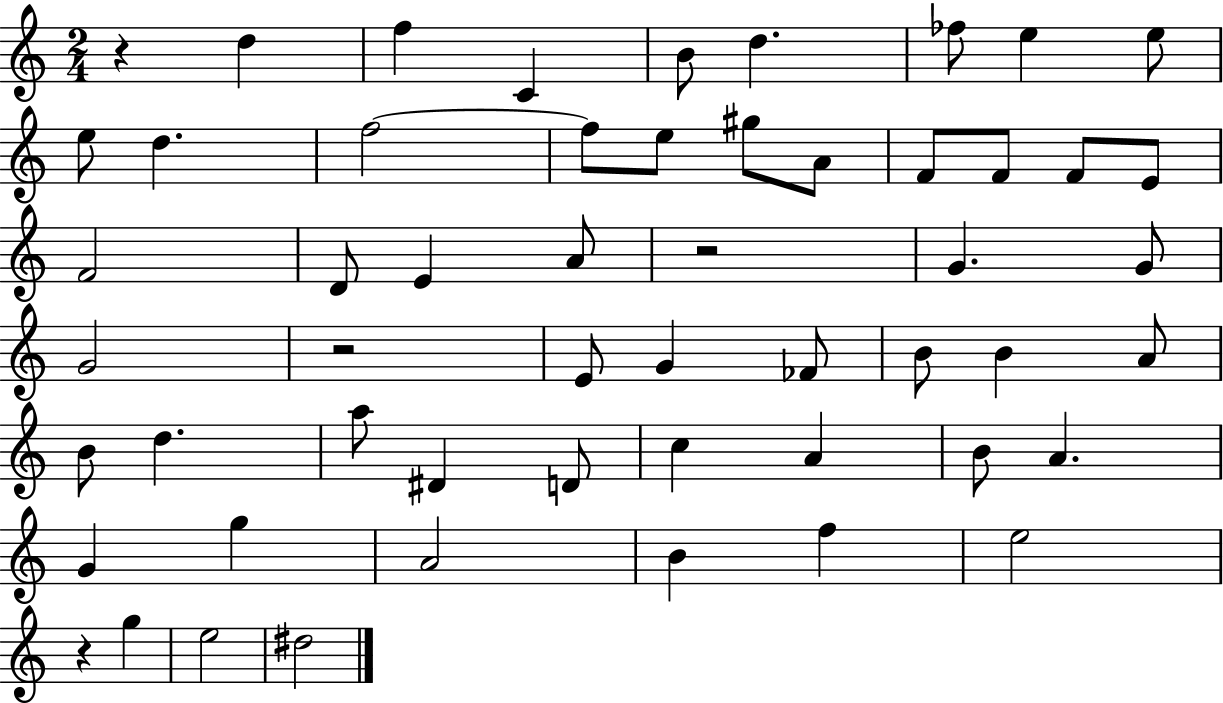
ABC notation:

X:1
T:
M:2/4
L:1/8
K:C
z2 d2 | f2 C2 | B d3 | _f e2 e |
e d3 | f4- | f e ^g A | F F F E |
F4 | D E2 A | z4 | G3 G |
G4 | z4 | E G2 _F | B B2 A |
B d3 | a ^D2 =D | c2 A2 | B A3 |
G2 g2 | A4 | B2 f2 | e4 |
z2 g2 | e4 | ^d4 |]